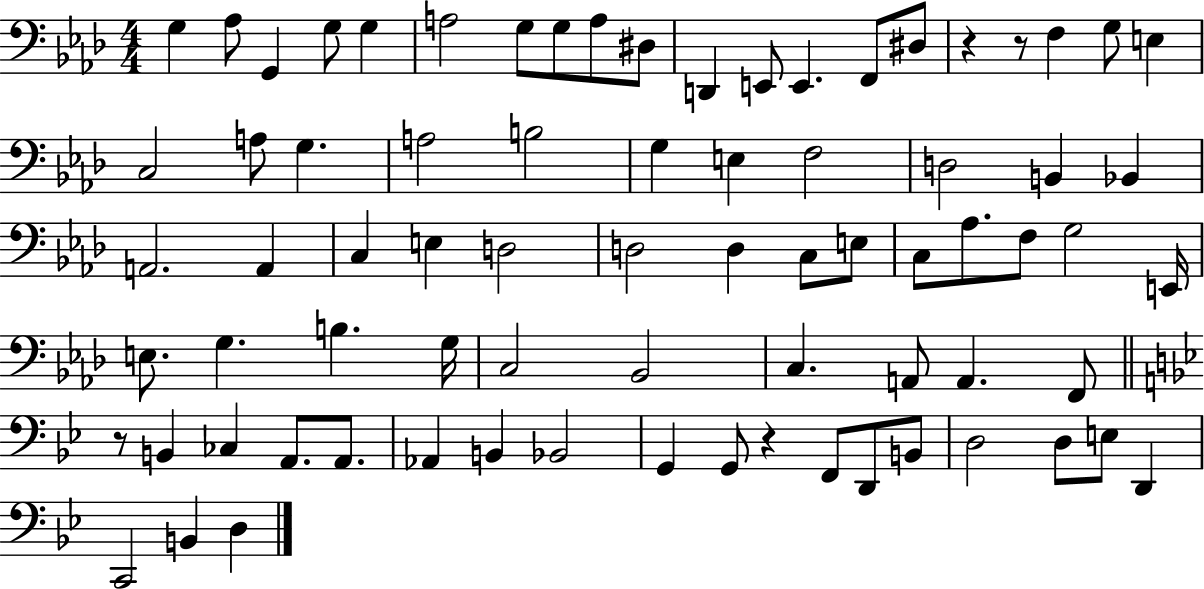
X:1
T:
M:4/4
L:1/8
K:Ab clef=bass
G,2 A, G,,2 G, G,2 | =A,4 G, G, =A, ^D, | =D,,2 =E,, =E,,3 F,, ^D, | z2 z F,2 G, =E,2 |
C,4 =A, G,3 | =A,4 =B,4 | G,2 =E,2 F,4 | =D,4 =B,,2 _B,,2 |
=A,,6 =A,,2 | C,2 =E,2 =D,4 | =D,4 =D,2 C, =E, | C, A,3/2 F, G,4 =E,,/2 |
=E,3/2 G,3 =B,3 G,/2 | C,4 B,,4 | C,3 =A,, =A,,3 F,, ||
K:Gm clef=bass
z =B,,2 _C,2 A,,3/2 A,,3/2 | _A,,2 =B,,2 _B,,4 | G,,2 G,, z2 F,, D,, =B,, | D,4 D, =E, D,,2 |
C,,4 =B,,2 D,2 |]